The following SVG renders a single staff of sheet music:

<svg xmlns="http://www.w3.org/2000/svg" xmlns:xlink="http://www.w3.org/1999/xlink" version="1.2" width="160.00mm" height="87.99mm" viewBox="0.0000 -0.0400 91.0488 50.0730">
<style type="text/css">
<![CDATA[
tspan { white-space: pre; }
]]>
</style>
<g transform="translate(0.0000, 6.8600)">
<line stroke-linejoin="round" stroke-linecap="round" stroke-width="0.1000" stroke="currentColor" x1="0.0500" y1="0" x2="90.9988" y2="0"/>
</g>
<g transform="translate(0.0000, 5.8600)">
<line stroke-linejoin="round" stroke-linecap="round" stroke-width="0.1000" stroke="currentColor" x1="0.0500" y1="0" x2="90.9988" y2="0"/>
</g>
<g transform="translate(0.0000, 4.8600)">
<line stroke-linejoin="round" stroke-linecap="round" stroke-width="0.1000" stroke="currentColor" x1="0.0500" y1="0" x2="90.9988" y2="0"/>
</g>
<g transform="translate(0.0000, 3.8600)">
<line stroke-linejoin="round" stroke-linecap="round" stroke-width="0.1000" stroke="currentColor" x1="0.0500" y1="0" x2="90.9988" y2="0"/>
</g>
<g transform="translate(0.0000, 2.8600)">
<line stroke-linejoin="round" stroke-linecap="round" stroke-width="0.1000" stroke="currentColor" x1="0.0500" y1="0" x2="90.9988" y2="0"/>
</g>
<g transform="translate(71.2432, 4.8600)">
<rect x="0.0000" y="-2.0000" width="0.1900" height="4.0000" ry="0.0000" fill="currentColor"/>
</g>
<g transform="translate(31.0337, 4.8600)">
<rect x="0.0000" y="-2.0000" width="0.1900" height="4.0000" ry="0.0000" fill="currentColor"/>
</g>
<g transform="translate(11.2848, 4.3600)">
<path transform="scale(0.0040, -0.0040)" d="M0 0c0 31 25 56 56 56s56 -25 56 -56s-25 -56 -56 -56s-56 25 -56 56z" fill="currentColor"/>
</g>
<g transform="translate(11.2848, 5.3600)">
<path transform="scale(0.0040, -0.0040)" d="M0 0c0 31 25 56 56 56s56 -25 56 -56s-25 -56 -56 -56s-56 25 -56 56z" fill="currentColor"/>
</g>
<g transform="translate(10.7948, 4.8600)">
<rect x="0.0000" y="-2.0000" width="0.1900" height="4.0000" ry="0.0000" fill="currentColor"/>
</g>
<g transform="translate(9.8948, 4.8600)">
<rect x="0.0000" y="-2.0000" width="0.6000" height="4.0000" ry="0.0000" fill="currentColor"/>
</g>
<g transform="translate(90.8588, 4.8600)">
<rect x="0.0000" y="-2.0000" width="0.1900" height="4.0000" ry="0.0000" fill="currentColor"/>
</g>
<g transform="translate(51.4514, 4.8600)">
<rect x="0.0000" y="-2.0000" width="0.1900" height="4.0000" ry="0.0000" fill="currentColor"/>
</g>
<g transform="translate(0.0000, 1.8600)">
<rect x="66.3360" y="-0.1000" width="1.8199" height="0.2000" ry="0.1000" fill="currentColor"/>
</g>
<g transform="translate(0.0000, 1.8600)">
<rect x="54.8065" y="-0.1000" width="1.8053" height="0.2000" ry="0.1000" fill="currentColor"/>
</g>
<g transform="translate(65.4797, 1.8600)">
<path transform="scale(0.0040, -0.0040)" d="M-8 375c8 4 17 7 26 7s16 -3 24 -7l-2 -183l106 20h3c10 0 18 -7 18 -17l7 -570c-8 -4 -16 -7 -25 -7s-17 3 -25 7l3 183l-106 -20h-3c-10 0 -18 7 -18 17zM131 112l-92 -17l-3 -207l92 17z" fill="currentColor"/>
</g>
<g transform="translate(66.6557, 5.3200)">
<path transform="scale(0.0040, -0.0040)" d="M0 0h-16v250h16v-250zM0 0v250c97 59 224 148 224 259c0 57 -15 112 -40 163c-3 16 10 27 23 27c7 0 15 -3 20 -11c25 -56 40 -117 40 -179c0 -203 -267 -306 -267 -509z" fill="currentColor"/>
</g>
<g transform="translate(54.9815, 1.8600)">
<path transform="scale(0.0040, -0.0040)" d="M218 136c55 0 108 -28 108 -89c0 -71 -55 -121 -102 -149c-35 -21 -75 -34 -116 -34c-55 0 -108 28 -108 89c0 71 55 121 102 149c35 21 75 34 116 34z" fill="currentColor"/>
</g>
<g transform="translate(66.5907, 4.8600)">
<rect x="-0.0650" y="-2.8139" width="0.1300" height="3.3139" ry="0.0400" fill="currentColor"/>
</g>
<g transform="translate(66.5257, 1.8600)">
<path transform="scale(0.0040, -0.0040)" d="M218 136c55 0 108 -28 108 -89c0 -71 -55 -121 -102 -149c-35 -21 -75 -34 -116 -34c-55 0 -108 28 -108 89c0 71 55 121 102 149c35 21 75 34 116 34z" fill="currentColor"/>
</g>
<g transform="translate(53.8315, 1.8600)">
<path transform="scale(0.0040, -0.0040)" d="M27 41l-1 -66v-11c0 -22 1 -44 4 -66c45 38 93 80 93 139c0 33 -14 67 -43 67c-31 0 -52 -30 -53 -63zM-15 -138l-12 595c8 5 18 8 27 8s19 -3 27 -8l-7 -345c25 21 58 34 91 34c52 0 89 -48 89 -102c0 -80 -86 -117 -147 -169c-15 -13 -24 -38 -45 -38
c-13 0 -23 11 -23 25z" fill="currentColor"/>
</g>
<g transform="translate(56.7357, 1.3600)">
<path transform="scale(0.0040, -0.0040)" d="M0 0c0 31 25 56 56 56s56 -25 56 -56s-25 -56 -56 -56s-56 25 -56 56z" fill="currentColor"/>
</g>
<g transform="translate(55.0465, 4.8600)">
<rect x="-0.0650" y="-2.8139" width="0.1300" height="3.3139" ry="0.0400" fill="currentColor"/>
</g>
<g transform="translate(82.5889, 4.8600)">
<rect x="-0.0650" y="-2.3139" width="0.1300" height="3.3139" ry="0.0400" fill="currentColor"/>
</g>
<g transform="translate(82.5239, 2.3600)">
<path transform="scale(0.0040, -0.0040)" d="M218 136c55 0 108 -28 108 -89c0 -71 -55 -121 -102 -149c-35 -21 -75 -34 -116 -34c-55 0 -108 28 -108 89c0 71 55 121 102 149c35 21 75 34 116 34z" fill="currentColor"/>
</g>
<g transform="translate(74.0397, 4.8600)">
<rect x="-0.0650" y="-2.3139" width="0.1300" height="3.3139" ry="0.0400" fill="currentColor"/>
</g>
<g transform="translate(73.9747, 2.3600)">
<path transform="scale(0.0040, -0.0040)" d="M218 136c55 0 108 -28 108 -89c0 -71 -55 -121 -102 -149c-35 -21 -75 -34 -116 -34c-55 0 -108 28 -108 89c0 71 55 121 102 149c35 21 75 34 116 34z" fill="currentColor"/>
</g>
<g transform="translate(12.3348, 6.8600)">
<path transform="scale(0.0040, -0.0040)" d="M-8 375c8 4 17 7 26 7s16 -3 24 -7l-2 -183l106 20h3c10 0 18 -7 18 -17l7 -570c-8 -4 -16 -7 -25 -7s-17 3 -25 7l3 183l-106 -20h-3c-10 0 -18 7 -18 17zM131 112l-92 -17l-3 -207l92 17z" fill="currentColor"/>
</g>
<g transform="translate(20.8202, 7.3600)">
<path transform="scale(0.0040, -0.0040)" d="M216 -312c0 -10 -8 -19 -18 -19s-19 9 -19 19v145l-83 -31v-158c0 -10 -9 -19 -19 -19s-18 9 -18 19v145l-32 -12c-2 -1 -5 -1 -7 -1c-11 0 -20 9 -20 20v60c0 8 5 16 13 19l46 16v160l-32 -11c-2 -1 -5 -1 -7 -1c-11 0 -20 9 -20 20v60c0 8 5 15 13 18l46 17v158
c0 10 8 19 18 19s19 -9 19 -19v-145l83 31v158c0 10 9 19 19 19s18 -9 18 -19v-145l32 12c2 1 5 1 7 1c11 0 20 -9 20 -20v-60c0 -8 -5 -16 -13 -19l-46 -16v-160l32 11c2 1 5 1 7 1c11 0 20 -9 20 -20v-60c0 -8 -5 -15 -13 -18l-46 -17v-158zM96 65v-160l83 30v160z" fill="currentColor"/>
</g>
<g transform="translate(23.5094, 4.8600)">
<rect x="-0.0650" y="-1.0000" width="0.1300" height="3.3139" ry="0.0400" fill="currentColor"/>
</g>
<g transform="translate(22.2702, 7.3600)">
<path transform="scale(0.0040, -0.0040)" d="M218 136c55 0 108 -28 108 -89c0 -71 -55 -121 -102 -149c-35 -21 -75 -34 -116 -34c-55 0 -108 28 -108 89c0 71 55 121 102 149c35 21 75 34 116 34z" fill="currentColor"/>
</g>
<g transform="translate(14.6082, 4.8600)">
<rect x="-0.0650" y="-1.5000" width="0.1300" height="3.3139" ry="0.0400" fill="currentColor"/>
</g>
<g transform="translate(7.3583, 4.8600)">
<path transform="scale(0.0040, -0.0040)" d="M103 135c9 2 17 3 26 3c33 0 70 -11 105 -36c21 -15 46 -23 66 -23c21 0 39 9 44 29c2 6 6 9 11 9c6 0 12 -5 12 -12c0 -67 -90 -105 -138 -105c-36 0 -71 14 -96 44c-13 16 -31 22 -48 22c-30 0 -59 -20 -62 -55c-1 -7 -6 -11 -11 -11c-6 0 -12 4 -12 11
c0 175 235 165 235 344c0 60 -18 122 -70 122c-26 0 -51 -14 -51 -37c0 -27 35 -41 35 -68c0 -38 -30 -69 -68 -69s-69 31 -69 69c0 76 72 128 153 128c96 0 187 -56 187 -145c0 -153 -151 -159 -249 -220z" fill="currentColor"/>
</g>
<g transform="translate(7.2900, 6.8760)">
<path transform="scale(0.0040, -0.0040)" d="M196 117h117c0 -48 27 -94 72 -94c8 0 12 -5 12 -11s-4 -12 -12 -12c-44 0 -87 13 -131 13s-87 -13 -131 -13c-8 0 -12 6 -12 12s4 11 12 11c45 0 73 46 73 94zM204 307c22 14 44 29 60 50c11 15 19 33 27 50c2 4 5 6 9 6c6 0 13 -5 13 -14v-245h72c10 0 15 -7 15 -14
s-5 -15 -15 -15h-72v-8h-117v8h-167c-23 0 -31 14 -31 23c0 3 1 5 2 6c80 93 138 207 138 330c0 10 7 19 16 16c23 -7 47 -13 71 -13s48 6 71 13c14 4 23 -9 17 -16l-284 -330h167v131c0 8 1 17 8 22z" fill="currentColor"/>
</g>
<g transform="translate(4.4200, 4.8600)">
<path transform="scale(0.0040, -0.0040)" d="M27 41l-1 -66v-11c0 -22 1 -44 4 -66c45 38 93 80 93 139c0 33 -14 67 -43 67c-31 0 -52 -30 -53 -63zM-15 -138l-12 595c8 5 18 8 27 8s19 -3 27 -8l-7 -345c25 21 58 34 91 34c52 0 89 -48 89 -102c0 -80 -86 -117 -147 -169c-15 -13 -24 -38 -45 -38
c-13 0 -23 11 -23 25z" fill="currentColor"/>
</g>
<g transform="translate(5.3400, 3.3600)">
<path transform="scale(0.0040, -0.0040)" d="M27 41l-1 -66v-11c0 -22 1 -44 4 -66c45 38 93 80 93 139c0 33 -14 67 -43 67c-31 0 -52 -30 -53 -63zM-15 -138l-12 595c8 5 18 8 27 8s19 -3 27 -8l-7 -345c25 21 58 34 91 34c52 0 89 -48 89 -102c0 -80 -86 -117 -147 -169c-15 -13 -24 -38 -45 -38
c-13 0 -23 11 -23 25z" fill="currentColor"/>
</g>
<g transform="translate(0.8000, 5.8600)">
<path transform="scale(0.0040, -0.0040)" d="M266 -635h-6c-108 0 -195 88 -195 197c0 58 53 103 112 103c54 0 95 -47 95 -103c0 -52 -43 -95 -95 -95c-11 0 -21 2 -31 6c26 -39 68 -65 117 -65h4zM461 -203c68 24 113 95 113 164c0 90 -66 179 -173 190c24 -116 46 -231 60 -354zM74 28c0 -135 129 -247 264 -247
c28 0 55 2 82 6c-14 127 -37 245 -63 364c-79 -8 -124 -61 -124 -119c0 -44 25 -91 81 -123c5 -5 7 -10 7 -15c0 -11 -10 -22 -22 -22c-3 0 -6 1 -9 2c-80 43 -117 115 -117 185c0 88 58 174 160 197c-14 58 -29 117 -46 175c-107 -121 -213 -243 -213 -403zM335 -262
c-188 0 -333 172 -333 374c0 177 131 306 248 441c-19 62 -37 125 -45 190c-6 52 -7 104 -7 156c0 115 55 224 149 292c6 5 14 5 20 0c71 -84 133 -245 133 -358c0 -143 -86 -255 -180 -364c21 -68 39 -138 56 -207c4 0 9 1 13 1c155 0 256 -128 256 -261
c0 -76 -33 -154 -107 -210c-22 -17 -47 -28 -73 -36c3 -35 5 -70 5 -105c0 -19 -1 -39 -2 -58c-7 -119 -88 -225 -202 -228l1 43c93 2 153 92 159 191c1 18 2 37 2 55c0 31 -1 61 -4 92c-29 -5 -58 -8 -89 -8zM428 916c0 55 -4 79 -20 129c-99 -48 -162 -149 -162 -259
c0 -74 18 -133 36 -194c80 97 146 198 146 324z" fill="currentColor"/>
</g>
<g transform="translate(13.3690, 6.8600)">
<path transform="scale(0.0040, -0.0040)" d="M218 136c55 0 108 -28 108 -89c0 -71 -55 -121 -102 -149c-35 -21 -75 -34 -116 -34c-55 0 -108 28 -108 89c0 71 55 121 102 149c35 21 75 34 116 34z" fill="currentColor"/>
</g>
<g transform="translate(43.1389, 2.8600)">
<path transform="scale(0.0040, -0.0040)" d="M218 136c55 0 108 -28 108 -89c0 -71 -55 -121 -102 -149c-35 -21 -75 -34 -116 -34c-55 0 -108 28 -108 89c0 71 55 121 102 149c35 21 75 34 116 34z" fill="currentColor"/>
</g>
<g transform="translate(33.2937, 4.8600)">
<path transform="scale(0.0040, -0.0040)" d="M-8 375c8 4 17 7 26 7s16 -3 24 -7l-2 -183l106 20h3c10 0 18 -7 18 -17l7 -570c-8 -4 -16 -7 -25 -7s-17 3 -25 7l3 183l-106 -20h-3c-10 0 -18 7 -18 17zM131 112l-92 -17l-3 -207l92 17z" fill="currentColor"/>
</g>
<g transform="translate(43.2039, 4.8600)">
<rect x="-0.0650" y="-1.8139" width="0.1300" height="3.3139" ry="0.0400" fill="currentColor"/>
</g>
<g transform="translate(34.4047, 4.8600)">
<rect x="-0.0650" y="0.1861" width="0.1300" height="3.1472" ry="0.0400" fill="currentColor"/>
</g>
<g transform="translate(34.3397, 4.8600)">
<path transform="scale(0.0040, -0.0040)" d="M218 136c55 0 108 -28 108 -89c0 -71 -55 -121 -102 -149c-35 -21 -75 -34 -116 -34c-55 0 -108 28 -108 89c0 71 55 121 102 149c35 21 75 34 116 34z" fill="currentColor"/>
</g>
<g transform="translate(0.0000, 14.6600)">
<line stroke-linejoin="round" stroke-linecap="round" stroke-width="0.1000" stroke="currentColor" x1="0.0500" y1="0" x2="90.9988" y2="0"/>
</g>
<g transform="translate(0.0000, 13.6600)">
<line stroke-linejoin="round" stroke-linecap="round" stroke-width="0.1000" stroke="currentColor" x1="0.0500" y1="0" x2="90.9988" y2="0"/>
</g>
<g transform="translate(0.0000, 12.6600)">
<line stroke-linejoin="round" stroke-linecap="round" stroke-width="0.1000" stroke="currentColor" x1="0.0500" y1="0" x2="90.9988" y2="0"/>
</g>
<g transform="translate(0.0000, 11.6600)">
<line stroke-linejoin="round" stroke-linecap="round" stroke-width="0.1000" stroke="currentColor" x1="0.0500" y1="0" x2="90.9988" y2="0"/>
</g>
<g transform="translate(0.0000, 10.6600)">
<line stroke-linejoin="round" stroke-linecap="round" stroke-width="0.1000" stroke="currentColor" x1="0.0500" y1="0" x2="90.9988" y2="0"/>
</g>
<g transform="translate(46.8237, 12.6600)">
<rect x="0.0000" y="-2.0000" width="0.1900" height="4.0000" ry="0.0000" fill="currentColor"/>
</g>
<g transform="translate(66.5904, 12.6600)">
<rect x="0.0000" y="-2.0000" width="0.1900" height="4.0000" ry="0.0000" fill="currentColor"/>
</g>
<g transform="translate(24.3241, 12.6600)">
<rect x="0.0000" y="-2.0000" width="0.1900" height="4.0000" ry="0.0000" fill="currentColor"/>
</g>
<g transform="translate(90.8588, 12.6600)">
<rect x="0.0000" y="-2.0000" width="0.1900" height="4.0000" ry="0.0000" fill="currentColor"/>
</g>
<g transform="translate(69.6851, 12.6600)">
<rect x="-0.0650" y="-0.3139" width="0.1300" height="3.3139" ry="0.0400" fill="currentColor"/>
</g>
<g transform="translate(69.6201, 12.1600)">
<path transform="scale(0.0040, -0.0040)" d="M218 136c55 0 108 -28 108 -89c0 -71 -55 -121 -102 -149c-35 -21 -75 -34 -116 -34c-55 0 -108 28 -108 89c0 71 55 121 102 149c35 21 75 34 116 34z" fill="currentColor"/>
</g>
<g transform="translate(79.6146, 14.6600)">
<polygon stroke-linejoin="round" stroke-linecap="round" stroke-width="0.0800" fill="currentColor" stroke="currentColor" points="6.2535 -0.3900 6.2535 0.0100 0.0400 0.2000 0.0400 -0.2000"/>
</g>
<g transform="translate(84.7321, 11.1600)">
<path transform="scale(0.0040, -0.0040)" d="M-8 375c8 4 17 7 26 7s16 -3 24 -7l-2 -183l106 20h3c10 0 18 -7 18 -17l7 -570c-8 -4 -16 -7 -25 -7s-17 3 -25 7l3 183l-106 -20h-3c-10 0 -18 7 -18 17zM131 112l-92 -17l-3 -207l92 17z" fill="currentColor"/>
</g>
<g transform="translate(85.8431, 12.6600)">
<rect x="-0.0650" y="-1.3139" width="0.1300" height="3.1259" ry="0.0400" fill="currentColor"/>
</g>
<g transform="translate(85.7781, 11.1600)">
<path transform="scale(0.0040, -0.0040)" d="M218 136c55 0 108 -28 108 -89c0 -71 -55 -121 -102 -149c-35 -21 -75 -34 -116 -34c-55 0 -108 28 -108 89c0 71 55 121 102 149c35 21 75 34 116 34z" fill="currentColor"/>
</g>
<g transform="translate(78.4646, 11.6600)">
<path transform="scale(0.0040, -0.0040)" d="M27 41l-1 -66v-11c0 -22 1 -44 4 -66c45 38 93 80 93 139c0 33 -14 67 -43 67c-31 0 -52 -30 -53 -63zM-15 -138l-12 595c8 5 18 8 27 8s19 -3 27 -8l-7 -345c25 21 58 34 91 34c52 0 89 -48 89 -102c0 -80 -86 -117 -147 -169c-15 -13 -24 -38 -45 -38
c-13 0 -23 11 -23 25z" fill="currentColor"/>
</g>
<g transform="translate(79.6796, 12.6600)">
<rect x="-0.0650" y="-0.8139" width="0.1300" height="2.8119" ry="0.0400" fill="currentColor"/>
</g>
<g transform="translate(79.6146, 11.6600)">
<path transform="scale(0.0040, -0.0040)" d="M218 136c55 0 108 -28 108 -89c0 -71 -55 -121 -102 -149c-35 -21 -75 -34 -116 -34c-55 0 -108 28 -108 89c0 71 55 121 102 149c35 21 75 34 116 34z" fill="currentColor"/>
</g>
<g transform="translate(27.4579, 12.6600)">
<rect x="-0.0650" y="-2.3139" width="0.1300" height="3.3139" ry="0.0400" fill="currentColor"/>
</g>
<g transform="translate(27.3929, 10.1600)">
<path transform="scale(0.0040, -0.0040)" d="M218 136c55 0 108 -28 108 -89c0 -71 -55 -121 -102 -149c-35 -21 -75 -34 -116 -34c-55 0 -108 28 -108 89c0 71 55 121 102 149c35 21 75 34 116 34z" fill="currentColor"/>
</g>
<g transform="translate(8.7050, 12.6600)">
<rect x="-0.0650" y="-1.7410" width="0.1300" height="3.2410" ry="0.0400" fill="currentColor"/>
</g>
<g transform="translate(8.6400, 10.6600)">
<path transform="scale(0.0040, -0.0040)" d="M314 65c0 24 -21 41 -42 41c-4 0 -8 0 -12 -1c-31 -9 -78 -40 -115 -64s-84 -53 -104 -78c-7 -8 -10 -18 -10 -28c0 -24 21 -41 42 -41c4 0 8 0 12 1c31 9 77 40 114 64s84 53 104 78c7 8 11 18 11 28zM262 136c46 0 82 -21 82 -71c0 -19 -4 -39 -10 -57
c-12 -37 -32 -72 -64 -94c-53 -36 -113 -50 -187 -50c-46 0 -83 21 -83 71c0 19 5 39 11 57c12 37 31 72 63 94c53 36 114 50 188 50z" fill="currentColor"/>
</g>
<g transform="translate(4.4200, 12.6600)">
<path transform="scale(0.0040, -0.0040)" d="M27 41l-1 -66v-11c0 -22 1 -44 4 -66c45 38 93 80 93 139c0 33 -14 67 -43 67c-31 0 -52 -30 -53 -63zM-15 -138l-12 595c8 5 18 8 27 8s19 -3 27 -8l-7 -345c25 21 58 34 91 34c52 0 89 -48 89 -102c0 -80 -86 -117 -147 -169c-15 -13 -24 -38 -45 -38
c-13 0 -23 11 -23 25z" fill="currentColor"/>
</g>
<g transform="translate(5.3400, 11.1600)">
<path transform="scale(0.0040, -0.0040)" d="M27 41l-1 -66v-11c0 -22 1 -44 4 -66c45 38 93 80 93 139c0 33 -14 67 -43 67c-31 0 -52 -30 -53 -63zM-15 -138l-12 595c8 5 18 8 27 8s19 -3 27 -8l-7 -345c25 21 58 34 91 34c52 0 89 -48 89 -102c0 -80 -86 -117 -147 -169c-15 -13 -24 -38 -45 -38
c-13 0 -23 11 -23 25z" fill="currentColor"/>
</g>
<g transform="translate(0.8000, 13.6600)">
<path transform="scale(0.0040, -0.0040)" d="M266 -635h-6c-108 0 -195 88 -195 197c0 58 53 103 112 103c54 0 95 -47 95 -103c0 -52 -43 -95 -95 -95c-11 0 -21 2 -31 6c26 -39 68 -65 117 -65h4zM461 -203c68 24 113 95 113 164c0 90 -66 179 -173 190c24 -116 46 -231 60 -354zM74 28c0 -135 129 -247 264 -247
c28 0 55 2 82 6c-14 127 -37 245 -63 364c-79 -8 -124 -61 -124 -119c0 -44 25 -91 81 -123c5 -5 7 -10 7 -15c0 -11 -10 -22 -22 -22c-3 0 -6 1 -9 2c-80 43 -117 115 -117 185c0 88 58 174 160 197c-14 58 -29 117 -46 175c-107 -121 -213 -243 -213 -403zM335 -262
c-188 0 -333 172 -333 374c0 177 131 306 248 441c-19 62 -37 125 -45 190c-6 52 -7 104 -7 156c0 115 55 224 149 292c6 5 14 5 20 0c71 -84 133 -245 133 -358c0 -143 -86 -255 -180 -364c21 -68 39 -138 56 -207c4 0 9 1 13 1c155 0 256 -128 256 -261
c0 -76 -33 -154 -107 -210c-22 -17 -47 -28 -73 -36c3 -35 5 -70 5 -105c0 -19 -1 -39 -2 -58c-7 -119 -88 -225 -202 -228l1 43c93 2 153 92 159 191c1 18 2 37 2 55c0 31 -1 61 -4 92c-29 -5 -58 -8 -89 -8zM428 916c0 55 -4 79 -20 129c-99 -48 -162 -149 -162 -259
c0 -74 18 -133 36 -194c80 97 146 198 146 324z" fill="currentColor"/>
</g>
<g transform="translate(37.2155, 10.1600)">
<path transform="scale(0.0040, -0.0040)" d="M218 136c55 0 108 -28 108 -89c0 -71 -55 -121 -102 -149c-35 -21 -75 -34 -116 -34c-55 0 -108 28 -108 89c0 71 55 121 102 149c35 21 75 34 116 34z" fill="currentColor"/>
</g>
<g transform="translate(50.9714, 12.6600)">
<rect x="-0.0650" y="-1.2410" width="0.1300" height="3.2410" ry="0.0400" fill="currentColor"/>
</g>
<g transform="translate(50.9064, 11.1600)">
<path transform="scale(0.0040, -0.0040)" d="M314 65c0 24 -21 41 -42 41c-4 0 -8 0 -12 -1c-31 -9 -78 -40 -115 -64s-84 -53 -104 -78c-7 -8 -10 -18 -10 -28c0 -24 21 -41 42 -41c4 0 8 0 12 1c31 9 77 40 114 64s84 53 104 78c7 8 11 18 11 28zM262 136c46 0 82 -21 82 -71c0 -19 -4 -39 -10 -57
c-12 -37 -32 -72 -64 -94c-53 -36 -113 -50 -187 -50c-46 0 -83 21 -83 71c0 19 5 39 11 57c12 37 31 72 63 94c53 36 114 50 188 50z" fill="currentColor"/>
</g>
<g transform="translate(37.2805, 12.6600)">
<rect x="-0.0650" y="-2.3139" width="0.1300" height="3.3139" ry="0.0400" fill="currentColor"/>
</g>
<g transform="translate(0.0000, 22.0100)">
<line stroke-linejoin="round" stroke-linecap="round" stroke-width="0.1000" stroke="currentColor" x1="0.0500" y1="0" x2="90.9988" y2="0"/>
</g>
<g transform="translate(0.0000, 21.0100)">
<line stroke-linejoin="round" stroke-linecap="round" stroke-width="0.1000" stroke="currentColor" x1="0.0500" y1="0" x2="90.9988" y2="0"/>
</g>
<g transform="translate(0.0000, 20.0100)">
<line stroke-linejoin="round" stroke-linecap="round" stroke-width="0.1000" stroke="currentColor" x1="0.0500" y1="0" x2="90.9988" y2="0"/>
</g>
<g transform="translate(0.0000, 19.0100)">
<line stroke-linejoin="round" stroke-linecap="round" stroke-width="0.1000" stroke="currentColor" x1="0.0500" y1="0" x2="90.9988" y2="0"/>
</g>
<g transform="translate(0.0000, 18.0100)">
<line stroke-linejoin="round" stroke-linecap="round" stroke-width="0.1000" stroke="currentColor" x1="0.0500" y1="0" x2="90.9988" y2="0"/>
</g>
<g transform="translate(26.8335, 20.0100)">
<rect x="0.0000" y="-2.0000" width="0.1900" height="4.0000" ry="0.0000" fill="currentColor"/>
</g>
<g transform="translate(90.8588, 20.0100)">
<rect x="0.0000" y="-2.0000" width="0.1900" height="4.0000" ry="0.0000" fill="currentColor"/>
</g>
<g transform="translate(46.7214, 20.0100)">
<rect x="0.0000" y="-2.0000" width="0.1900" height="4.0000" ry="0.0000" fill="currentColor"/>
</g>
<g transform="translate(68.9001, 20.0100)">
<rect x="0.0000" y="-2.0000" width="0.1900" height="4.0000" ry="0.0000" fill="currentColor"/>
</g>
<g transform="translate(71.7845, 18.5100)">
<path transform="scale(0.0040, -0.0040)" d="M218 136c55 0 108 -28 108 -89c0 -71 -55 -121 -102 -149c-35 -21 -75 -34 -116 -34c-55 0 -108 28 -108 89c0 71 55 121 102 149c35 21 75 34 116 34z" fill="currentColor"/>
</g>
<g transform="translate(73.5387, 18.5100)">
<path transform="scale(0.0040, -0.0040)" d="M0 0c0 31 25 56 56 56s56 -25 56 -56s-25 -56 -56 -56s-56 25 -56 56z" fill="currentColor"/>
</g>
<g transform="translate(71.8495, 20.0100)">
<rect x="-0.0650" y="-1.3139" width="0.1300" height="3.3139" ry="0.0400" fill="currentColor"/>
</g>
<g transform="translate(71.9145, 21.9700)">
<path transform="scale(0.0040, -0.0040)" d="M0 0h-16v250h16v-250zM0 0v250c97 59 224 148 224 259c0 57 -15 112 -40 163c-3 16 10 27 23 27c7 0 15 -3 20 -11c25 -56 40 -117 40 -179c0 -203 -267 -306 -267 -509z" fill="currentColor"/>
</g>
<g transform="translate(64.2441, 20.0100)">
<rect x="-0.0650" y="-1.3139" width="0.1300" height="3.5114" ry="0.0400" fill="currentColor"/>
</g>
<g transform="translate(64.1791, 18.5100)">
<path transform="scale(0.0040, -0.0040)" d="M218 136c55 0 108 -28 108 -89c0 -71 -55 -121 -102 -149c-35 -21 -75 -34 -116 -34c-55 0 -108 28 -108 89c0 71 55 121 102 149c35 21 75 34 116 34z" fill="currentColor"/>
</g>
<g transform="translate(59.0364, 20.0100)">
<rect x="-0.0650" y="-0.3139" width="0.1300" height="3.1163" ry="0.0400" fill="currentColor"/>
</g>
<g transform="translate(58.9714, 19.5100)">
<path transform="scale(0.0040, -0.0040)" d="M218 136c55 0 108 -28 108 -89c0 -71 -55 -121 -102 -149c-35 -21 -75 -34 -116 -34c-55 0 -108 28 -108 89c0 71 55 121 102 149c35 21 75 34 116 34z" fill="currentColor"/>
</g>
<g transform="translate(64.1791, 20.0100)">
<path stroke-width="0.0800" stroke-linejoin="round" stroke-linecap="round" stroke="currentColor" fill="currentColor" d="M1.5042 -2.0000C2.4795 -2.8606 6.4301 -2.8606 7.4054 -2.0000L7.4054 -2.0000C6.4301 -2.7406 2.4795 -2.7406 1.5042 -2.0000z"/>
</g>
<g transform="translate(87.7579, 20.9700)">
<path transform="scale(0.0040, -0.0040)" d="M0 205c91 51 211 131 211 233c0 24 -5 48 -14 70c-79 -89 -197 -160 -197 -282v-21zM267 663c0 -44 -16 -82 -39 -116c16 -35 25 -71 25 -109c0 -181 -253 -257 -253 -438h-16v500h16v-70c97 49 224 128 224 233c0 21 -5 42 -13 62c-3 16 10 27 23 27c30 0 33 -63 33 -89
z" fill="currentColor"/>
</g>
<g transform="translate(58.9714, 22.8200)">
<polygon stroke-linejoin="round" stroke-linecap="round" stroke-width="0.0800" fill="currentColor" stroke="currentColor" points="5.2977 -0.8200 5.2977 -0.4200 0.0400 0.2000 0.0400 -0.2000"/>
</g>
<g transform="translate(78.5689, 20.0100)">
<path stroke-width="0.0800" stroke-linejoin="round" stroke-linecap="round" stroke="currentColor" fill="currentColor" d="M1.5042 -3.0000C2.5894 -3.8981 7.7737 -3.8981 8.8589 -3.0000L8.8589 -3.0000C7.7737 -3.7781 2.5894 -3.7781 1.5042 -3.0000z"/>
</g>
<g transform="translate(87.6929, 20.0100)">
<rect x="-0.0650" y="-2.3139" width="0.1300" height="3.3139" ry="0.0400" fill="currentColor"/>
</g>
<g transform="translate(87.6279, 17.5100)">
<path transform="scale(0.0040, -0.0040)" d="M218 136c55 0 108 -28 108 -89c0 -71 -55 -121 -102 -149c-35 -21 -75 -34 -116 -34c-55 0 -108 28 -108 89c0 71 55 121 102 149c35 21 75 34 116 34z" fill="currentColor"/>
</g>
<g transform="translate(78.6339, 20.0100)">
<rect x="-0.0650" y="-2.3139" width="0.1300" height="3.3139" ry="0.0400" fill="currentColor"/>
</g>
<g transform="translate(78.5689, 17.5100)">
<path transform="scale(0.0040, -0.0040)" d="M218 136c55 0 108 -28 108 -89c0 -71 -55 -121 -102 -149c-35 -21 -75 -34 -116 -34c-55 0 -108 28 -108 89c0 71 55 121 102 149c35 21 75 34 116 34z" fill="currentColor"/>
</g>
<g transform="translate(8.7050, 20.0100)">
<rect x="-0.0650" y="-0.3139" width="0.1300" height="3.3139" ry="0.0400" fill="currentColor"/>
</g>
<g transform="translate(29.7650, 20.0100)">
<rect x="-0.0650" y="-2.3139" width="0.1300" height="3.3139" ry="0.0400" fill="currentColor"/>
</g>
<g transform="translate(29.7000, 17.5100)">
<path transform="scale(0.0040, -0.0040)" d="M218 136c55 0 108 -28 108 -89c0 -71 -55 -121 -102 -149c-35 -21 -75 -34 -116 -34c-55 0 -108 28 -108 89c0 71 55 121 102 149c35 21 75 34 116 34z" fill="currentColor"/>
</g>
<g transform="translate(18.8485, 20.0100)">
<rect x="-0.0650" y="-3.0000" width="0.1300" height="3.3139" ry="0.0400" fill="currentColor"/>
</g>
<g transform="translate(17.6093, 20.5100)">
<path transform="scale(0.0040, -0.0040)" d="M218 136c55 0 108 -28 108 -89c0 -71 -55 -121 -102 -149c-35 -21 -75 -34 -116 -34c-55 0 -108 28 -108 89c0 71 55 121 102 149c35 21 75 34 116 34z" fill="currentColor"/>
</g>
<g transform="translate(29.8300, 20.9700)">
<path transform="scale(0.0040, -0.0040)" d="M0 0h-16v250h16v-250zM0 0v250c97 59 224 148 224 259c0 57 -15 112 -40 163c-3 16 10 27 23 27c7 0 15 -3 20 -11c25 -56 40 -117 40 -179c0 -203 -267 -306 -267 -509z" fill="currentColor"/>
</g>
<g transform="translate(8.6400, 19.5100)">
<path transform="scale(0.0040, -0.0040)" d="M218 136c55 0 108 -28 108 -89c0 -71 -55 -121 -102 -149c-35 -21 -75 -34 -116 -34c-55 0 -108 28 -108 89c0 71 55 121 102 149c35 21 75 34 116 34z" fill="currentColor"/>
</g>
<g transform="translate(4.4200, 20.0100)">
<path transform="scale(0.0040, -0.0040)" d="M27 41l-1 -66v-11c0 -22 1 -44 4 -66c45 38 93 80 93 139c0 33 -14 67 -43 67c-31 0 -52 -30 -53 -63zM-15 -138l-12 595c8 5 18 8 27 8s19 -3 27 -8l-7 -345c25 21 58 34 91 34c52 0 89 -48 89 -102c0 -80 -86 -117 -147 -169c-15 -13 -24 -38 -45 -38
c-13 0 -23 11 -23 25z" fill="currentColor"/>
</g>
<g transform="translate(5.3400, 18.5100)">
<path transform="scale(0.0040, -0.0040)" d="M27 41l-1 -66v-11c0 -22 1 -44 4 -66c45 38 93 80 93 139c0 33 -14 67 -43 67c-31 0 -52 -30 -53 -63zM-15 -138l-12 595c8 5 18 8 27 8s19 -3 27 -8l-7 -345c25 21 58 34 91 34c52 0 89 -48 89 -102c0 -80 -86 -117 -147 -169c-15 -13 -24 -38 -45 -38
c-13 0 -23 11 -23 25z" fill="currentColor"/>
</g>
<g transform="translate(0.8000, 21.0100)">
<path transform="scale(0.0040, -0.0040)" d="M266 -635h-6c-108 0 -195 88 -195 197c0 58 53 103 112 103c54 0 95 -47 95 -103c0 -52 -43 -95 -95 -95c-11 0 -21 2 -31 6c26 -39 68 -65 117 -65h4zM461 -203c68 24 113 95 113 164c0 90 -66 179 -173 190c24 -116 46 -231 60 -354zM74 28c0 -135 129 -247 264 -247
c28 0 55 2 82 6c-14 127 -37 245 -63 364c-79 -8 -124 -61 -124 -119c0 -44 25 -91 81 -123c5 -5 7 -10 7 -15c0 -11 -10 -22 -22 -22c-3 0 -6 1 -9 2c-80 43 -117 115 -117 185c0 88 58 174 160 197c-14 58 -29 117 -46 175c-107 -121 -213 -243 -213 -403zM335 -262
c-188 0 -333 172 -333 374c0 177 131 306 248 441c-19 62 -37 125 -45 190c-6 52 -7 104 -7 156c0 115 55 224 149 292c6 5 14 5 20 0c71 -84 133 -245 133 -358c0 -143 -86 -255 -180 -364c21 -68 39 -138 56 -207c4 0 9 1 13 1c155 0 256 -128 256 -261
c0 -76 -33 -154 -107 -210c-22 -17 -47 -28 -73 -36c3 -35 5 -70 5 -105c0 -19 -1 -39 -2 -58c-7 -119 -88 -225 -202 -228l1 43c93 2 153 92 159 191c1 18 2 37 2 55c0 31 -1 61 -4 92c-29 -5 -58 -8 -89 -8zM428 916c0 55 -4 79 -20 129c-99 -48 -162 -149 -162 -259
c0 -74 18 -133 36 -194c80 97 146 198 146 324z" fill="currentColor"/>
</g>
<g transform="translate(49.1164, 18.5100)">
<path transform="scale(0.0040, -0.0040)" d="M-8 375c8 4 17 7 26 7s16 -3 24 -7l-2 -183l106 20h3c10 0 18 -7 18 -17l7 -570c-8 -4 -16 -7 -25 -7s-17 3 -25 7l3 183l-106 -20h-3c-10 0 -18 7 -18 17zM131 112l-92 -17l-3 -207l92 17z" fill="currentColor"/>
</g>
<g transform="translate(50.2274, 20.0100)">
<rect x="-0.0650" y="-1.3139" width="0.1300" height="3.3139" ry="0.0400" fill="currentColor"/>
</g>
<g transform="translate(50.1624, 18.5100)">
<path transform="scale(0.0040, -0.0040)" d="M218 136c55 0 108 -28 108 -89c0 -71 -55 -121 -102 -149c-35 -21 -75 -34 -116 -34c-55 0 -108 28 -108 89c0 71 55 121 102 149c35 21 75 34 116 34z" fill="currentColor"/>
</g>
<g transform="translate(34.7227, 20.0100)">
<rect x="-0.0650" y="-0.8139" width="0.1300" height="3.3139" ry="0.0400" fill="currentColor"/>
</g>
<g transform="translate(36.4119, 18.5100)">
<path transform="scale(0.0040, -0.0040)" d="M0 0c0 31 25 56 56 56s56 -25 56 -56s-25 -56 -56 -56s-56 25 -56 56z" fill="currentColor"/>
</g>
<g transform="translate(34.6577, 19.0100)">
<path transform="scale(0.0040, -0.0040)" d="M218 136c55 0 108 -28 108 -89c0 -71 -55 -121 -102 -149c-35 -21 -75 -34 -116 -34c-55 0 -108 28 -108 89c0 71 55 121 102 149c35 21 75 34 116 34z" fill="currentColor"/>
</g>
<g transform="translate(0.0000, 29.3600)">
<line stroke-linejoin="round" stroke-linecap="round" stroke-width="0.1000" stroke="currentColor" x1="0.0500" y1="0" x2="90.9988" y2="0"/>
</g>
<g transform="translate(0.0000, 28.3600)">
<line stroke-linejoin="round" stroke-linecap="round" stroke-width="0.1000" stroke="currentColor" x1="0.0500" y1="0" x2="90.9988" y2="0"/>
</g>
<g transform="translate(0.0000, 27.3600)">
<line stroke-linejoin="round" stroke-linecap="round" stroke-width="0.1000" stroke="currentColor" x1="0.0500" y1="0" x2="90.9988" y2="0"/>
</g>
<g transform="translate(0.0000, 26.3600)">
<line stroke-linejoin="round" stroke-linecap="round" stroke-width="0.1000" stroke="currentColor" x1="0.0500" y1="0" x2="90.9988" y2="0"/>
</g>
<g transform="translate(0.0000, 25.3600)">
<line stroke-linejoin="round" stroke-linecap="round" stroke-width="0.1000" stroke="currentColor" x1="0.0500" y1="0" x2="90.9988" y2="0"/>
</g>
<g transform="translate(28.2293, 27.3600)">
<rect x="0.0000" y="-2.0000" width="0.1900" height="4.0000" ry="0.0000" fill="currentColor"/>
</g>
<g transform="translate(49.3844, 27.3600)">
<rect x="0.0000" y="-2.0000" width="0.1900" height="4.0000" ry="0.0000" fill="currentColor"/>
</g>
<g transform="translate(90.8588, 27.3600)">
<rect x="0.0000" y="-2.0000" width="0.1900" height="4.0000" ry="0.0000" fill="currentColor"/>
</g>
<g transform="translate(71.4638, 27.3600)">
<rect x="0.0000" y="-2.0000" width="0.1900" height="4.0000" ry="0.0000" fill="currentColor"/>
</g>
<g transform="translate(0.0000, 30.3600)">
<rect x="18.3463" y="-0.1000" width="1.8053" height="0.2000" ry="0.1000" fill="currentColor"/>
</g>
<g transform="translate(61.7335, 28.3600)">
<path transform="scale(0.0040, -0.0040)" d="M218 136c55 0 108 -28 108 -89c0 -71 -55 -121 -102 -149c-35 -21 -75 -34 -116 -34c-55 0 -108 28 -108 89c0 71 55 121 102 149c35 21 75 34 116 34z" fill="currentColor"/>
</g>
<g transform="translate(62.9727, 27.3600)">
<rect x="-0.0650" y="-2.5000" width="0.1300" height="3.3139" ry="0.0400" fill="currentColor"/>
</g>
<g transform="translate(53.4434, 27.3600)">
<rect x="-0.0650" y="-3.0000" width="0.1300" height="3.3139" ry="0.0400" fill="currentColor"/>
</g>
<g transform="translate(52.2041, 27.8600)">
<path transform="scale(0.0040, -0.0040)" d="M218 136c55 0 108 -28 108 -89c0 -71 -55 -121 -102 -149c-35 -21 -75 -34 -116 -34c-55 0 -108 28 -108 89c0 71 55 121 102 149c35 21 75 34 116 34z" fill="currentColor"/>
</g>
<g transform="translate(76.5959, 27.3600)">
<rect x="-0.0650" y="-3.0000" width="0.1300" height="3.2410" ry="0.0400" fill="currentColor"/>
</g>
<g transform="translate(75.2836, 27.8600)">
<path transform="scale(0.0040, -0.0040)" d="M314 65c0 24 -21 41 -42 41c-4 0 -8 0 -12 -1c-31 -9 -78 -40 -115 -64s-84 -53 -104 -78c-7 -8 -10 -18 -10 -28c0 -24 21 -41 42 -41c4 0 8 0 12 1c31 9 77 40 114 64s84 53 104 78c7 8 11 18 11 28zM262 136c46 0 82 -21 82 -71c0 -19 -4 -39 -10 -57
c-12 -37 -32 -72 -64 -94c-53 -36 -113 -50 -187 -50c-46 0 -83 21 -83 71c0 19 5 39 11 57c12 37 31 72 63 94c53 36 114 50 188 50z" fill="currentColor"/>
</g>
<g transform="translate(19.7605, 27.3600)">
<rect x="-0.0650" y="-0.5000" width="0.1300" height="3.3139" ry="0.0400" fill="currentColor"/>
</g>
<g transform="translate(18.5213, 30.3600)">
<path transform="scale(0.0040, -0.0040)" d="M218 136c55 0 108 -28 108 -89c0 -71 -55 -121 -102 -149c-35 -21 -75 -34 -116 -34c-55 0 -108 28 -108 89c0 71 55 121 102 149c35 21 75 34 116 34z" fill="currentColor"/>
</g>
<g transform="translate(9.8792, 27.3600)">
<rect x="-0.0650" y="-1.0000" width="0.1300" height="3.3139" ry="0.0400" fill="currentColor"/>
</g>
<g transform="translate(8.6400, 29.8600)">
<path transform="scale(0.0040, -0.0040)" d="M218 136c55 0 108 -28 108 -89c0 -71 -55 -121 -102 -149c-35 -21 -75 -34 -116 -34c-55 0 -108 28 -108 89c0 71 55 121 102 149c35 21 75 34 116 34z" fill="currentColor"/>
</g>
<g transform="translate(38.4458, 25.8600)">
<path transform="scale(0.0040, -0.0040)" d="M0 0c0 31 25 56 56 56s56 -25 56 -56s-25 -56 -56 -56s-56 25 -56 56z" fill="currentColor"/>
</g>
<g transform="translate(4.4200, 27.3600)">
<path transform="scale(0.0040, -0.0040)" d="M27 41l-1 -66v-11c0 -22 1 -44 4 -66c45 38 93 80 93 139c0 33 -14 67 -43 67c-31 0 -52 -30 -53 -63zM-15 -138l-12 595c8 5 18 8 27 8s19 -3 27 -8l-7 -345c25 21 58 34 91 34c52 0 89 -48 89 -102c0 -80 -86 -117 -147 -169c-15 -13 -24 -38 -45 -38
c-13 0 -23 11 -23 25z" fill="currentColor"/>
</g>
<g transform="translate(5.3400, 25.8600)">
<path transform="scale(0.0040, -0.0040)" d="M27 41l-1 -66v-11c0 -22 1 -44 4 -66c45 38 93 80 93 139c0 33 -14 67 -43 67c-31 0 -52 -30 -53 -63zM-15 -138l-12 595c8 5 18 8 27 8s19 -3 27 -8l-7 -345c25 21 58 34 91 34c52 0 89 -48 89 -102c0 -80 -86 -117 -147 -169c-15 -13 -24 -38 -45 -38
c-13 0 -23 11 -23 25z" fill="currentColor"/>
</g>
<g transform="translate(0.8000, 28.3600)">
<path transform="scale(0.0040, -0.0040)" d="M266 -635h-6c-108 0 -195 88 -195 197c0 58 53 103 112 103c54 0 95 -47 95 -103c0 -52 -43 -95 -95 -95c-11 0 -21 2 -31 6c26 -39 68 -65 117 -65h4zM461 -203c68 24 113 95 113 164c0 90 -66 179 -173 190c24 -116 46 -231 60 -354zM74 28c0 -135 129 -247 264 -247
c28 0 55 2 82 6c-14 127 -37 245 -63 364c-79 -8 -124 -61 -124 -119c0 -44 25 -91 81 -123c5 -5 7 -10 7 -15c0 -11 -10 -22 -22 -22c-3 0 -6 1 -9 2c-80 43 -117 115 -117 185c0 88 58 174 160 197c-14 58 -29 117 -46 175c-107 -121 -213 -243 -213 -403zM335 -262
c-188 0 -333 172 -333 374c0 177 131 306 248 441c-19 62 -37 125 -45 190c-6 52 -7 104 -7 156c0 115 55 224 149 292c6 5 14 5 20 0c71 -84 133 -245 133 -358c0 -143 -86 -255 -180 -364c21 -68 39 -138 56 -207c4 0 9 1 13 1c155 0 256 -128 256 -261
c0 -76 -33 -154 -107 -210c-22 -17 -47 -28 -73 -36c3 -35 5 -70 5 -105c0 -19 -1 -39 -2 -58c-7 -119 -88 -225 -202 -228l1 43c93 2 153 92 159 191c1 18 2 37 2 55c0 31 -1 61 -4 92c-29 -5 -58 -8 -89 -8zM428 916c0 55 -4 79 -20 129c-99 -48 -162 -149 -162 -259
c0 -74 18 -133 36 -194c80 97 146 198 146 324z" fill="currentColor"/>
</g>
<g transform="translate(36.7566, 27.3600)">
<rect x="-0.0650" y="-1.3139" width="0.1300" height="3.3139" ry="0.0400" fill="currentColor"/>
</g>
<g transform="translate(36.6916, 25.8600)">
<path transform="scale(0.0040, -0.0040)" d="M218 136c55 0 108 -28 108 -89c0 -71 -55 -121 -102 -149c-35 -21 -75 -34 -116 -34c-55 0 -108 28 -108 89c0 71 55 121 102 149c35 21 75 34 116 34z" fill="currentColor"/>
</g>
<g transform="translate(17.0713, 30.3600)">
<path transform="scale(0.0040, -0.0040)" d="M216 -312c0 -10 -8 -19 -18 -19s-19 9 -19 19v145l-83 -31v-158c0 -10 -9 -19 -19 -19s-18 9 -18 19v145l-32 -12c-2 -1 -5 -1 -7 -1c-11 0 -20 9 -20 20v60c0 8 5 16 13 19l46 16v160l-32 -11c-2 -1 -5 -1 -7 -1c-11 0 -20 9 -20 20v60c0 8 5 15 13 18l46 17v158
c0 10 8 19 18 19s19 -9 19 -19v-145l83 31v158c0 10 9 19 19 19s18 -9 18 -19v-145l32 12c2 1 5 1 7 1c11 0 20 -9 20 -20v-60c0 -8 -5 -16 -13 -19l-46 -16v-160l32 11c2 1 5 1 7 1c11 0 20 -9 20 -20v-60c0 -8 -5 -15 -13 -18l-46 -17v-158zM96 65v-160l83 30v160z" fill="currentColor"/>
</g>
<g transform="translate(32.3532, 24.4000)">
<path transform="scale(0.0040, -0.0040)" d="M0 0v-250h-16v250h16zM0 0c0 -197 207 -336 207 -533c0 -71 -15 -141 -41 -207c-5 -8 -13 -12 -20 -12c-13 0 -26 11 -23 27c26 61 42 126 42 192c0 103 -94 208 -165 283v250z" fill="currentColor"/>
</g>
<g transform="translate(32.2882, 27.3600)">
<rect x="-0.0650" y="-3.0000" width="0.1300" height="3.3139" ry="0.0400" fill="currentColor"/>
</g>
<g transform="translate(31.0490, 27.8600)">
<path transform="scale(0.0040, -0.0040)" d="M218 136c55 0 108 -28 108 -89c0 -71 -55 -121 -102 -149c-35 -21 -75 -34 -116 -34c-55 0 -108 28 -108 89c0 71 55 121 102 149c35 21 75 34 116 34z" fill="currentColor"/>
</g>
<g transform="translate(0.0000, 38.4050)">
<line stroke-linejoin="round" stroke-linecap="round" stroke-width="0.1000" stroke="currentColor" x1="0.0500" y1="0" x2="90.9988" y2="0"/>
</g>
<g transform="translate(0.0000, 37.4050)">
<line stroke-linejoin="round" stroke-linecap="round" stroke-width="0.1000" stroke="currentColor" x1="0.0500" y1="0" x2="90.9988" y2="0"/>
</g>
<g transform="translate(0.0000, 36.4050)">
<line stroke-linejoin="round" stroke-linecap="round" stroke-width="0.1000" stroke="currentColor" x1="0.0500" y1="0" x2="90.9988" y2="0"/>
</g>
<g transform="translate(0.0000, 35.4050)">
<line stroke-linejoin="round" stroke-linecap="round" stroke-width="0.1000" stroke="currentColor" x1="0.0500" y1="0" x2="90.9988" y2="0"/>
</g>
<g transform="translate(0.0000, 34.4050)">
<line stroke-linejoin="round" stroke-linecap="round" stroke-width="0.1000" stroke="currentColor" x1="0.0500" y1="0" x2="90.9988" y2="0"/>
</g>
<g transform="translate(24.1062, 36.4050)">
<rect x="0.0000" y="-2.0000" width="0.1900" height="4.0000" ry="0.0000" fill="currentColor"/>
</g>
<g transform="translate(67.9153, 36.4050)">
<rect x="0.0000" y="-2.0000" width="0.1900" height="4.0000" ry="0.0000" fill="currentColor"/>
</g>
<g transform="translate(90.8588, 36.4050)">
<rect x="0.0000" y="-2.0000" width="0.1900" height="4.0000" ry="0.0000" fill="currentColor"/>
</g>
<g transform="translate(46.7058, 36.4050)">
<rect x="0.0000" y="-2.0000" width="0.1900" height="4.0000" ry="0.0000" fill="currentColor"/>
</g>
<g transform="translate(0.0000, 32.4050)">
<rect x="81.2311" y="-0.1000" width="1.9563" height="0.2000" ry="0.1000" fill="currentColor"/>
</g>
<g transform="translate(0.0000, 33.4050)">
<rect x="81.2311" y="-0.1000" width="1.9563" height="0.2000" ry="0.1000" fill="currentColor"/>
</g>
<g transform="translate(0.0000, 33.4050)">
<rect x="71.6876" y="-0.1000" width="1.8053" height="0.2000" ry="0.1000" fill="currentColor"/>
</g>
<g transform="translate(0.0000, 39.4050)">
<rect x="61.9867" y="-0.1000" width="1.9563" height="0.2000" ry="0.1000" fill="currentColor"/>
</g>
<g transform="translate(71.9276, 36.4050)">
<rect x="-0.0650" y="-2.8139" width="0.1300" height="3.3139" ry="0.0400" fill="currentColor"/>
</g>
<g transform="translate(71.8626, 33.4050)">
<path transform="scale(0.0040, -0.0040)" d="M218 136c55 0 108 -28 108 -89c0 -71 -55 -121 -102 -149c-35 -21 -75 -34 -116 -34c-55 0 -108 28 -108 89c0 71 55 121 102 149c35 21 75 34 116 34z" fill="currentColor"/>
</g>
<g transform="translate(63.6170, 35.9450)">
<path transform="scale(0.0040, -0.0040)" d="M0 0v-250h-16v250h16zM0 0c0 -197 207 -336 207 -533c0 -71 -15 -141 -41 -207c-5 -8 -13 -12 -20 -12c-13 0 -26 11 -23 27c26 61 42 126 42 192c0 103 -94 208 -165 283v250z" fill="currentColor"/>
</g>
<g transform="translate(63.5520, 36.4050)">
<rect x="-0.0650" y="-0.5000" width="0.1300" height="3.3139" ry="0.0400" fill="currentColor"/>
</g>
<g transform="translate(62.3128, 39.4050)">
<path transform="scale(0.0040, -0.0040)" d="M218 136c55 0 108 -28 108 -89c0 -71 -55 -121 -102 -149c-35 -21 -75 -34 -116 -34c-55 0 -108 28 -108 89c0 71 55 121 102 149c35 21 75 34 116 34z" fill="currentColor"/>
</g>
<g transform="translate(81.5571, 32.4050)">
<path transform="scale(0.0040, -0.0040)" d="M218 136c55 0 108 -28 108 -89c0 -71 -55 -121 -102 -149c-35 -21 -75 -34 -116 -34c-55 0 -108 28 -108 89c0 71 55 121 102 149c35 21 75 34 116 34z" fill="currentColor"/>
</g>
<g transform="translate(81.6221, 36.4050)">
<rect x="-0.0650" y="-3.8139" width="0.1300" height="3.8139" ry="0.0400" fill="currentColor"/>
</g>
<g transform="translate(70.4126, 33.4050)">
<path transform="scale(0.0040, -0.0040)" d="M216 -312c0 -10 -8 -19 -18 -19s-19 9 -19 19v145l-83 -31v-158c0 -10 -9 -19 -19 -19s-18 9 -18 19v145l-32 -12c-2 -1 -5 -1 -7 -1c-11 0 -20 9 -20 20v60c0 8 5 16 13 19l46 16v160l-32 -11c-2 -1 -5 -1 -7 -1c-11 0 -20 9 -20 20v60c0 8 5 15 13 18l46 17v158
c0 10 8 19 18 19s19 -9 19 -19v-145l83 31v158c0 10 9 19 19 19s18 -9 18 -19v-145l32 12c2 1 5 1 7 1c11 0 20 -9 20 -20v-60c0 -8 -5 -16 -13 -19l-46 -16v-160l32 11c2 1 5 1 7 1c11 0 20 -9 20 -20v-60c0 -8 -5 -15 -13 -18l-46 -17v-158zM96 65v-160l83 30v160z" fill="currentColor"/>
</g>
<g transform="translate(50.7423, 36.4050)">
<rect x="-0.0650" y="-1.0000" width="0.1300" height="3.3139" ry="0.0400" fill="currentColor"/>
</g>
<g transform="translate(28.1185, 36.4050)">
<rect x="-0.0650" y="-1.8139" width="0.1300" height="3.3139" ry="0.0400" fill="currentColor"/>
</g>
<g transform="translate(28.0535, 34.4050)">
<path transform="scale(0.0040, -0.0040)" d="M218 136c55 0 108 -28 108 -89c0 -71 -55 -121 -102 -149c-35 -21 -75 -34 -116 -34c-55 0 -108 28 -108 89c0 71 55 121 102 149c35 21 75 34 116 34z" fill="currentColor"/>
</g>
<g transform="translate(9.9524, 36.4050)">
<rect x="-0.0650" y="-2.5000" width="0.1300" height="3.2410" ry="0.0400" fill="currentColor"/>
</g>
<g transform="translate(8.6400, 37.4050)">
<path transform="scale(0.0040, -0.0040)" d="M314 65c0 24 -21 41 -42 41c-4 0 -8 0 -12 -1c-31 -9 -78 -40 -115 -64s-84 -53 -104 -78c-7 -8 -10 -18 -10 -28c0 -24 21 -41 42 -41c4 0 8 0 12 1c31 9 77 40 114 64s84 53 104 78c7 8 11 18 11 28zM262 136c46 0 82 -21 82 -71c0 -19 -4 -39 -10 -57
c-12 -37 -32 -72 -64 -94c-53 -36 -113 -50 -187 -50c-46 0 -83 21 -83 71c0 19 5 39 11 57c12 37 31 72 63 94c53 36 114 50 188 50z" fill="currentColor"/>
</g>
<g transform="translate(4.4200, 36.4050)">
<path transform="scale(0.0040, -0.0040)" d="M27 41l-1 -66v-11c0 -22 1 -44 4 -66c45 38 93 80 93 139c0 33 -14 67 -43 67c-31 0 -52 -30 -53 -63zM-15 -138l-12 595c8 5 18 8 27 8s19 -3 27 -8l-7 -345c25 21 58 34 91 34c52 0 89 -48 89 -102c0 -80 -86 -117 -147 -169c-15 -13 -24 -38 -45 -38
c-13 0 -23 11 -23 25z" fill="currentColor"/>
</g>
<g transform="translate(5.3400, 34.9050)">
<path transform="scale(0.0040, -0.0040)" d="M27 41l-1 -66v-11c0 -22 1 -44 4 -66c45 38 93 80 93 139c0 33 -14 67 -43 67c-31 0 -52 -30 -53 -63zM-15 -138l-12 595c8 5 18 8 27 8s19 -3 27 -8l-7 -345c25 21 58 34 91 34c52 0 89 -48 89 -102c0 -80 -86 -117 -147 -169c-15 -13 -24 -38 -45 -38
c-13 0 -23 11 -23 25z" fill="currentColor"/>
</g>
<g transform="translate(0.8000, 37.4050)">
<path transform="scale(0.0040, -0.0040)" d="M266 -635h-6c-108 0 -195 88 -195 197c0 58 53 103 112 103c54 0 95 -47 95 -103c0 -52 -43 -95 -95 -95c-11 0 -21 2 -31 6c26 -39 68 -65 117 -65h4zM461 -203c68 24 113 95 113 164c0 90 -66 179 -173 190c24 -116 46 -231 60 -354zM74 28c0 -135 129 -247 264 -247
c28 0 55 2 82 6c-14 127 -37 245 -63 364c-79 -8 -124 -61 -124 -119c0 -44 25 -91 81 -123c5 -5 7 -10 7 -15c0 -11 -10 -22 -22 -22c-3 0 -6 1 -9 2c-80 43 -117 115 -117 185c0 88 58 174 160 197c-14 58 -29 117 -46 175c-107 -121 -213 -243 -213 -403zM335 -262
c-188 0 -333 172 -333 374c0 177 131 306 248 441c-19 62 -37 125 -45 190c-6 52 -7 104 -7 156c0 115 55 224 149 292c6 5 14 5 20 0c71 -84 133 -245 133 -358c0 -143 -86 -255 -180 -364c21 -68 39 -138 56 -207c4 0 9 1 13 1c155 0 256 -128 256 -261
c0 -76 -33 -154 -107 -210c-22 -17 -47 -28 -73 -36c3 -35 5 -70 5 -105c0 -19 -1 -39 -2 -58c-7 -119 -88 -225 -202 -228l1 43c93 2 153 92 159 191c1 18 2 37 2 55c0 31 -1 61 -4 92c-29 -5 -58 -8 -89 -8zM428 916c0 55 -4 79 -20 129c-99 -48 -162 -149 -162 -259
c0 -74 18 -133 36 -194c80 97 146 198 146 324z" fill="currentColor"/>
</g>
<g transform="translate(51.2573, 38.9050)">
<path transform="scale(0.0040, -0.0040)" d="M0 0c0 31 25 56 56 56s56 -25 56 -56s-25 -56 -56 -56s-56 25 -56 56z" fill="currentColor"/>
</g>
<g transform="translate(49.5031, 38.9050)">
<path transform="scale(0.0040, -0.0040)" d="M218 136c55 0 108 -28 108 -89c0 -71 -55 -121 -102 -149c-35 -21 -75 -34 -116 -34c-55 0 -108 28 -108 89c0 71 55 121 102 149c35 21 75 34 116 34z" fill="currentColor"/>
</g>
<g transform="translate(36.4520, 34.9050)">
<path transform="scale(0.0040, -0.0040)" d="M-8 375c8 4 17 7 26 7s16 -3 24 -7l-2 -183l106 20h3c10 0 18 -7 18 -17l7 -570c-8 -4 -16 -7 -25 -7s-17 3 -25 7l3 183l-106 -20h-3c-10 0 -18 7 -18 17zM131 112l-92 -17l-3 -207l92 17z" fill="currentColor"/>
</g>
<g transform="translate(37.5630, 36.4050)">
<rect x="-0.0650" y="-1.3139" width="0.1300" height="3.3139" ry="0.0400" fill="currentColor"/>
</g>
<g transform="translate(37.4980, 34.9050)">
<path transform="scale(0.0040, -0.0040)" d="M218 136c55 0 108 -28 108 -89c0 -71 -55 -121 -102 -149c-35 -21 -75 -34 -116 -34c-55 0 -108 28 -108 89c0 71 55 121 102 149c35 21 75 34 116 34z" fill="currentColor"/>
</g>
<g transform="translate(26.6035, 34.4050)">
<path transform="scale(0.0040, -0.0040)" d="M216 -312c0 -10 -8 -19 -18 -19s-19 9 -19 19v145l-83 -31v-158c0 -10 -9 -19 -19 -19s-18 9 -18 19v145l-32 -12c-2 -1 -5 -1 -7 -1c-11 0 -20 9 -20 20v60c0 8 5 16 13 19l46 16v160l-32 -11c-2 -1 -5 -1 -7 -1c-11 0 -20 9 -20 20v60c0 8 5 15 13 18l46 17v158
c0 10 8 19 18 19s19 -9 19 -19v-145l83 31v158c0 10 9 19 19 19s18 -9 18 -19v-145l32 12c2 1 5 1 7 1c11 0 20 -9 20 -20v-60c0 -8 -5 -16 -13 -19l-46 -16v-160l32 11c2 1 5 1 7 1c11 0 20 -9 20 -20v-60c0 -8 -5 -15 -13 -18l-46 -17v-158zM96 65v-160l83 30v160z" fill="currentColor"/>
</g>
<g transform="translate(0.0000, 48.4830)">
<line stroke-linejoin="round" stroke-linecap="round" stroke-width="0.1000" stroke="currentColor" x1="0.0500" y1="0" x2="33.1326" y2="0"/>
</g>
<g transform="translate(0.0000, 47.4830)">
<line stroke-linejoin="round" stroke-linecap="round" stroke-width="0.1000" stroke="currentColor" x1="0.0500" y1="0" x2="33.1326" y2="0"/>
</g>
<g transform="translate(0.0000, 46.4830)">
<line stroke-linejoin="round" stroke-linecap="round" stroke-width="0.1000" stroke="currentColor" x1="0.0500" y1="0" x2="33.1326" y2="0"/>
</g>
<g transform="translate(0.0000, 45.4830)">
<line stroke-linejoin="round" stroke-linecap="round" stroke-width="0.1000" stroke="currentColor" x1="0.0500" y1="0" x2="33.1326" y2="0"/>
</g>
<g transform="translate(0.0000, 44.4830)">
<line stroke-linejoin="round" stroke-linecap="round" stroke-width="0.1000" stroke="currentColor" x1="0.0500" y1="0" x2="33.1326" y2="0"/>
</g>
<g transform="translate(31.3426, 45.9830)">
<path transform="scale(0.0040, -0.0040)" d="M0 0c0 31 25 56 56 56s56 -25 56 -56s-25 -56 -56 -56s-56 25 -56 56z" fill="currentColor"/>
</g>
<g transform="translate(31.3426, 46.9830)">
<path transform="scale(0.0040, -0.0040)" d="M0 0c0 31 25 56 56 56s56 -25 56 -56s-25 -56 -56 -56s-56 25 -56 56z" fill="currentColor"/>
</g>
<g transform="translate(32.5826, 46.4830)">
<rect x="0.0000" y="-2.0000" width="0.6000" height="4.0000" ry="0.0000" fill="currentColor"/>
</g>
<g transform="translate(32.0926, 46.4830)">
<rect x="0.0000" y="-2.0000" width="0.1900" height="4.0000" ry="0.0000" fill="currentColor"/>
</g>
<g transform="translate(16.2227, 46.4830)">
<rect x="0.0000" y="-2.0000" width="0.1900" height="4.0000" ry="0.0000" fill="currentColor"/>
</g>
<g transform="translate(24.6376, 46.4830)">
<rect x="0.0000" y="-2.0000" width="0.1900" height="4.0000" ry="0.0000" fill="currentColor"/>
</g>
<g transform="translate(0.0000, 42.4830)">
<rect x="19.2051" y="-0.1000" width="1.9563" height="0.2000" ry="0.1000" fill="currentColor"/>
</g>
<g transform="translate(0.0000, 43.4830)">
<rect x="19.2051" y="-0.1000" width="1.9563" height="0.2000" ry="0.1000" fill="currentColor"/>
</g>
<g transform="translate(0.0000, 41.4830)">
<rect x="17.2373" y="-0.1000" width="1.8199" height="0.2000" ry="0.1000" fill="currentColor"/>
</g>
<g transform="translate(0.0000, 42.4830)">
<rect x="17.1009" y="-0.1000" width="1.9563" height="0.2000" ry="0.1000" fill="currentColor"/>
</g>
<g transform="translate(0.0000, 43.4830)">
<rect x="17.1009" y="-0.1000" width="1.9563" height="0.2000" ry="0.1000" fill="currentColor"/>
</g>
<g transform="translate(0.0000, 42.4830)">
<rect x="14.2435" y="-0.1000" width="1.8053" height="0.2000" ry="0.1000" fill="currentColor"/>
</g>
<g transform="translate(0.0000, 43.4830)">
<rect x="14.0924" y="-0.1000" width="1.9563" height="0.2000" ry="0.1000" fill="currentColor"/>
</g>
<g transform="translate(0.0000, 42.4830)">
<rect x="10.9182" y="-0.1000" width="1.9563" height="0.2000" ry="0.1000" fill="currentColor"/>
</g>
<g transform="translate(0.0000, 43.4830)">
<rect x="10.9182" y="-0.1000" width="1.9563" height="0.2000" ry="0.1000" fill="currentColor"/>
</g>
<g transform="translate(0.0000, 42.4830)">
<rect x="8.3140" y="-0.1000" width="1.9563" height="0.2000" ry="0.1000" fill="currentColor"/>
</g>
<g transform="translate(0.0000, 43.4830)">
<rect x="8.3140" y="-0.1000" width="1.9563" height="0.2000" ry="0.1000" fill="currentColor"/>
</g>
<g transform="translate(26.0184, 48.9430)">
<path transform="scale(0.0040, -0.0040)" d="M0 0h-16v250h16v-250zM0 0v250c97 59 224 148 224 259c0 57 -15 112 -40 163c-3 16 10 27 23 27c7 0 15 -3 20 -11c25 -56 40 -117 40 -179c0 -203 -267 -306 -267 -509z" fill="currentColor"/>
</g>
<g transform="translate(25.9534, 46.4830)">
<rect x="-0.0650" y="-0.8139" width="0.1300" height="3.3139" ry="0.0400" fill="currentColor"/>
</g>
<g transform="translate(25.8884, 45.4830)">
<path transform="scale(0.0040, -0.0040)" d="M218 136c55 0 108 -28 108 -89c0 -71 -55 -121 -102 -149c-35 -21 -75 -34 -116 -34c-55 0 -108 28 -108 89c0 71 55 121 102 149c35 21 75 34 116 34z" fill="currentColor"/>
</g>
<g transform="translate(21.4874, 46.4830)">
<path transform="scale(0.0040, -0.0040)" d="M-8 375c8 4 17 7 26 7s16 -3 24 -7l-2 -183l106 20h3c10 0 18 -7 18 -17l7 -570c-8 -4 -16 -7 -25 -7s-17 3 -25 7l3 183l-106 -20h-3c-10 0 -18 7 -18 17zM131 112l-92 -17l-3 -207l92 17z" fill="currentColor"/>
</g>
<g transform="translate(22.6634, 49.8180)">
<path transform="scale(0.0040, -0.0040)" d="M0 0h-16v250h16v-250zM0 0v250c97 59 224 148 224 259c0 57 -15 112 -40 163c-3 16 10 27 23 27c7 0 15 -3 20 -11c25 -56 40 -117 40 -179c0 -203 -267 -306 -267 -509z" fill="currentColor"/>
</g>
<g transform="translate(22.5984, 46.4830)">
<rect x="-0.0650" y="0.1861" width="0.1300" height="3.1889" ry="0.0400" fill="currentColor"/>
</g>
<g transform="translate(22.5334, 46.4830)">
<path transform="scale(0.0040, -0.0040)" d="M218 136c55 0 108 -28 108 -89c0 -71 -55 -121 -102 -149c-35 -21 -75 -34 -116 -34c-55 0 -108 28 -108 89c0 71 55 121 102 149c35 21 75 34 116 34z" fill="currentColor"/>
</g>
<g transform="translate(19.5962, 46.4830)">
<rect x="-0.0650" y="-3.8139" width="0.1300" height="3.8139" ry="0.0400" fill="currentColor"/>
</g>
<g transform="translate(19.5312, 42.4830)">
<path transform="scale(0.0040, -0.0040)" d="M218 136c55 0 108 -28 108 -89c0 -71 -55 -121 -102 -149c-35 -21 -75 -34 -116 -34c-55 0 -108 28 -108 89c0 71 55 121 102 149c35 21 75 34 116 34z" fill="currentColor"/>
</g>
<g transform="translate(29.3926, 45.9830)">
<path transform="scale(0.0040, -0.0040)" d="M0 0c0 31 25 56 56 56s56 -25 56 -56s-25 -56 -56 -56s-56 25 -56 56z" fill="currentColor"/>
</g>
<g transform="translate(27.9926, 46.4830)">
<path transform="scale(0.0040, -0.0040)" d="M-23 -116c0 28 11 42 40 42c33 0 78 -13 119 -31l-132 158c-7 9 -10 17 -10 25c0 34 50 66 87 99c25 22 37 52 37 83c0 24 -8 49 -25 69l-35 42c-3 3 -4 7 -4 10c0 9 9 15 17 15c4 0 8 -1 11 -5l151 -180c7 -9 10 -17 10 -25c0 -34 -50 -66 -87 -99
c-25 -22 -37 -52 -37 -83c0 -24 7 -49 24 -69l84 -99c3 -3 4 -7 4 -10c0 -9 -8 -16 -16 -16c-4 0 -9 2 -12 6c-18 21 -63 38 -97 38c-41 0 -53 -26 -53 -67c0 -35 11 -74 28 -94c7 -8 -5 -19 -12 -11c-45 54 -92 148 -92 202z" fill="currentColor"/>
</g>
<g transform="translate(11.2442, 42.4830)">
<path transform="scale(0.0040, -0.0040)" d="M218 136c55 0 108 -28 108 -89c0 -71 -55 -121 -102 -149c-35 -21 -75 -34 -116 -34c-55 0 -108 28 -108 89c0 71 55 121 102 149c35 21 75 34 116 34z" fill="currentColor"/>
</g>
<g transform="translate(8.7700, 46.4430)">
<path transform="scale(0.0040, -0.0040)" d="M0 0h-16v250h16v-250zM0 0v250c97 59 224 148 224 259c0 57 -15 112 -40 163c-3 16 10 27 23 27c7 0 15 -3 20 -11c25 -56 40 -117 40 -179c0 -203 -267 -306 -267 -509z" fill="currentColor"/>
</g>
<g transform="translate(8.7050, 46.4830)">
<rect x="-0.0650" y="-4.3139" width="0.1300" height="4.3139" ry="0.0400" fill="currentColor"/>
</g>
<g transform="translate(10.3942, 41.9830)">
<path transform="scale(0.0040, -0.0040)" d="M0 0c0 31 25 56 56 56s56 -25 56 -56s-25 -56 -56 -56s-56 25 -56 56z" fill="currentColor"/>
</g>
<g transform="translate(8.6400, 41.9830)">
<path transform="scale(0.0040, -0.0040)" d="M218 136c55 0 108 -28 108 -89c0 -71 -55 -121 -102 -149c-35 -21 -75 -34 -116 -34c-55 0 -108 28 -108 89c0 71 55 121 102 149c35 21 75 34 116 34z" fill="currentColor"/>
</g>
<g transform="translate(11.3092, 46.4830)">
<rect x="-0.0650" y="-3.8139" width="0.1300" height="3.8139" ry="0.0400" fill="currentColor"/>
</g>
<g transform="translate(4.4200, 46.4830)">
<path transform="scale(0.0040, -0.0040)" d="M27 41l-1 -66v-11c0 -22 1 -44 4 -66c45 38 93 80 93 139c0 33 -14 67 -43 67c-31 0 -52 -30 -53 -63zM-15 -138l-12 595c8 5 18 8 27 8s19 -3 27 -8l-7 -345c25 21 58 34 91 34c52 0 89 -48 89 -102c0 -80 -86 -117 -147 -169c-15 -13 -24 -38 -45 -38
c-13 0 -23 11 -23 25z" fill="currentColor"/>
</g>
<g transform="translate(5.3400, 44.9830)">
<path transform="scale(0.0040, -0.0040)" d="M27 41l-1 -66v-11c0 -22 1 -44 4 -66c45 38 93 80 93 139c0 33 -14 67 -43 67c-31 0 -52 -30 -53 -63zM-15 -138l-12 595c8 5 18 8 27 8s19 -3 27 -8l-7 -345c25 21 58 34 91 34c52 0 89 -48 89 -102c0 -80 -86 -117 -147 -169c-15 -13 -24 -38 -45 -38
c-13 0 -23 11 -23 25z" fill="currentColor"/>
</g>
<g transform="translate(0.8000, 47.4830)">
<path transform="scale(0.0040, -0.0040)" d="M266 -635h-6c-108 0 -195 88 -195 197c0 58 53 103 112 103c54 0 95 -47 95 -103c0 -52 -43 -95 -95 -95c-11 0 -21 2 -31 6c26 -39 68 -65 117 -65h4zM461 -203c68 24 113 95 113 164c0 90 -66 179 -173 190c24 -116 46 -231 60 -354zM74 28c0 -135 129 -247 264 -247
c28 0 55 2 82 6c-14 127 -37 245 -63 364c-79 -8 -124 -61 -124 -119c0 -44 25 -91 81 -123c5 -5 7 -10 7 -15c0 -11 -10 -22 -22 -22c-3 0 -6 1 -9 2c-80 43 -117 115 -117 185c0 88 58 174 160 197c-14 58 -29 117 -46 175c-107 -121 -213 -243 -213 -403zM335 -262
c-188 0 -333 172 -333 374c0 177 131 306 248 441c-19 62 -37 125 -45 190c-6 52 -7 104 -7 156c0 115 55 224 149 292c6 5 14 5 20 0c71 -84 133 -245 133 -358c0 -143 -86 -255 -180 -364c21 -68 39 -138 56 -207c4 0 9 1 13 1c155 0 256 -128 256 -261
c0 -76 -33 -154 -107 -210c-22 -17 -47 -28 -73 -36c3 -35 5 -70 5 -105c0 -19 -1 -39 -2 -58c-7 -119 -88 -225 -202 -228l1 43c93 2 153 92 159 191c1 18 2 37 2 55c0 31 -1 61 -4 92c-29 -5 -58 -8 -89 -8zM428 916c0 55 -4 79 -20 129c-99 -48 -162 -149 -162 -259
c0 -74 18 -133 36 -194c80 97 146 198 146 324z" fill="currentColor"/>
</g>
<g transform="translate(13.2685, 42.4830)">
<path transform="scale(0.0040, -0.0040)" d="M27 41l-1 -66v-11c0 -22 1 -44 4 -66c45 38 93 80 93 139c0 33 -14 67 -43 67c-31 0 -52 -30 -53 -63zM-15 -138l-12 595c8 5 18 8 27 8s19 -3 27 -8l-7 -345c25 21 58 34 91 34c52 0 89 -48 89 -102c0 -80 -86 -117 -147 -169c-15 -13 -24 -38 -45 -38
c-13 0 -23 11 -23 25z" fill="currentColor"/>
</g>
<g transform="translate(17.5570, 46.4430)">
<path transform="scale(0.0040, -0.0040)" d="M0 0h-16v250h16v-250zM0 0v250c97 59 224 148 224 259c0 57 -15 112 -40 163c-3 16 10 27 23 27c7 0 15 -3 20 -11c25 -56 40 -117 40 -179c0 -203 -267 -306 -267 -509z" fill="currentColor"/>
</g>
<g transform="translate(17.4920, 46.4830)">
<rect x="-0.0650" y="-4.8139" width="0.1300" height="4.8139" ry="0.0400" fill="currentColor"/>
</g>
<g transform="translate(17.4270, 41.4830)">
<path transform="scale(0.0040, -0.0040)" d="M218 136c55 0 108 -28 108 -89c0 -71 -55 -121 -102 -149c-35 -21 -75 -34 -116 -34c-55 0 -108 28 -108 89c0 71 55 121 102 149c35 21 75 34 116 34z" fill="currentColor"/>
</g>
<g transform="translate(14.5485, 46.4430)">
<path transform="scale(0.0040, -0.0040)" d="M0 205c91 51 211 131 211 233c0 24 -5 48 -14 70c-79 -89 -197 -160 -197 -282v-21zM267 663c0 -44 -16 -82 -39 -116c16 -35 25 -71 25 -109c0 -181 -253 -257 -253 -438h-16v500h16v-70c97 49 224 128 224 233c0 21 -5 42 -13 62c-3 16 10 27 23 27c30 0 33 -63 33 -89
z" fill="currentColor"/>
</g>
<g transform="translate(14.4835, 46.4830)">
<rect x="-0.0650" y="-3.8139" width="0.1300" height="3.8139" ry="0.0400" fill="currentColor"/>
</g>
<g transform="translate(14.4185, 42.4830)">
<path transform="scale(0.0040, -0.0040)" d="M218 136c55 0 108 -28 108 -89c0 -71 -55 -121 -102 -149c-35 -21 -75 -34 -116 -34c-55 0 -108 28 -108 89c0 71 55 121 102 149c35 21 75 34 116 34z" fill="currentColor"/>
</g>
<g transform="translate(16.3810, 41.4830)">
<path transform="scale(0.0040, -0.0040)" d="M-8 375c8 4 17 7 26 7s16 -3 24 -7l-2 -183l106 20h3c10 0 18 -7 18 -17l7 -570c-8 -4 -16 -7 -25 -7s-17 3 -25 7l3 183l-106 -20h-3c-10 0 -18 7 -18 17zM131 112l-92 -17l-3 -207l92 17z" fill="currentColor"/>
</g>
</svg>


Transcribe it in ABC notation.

X:1
T:
M:2/4
L:1/8
K:Bb
|: =E2 ^D2 | =B2 f2 | _a3 =a | g2 g2 |
f4 | g2 g2 | e4 | c2 _d =e |
c2 A2 | g d3 | =e2 c =e- | =e3/2 g2- g/2 |
D2 ^C2 | A e3 | A2 G2 | A4 |
G4 | ^f2 =e2 | D3 C | ^a2 c'2 |
d'3/2 c'2 _c'/2 | =e' c'2 =B | d z3 :|